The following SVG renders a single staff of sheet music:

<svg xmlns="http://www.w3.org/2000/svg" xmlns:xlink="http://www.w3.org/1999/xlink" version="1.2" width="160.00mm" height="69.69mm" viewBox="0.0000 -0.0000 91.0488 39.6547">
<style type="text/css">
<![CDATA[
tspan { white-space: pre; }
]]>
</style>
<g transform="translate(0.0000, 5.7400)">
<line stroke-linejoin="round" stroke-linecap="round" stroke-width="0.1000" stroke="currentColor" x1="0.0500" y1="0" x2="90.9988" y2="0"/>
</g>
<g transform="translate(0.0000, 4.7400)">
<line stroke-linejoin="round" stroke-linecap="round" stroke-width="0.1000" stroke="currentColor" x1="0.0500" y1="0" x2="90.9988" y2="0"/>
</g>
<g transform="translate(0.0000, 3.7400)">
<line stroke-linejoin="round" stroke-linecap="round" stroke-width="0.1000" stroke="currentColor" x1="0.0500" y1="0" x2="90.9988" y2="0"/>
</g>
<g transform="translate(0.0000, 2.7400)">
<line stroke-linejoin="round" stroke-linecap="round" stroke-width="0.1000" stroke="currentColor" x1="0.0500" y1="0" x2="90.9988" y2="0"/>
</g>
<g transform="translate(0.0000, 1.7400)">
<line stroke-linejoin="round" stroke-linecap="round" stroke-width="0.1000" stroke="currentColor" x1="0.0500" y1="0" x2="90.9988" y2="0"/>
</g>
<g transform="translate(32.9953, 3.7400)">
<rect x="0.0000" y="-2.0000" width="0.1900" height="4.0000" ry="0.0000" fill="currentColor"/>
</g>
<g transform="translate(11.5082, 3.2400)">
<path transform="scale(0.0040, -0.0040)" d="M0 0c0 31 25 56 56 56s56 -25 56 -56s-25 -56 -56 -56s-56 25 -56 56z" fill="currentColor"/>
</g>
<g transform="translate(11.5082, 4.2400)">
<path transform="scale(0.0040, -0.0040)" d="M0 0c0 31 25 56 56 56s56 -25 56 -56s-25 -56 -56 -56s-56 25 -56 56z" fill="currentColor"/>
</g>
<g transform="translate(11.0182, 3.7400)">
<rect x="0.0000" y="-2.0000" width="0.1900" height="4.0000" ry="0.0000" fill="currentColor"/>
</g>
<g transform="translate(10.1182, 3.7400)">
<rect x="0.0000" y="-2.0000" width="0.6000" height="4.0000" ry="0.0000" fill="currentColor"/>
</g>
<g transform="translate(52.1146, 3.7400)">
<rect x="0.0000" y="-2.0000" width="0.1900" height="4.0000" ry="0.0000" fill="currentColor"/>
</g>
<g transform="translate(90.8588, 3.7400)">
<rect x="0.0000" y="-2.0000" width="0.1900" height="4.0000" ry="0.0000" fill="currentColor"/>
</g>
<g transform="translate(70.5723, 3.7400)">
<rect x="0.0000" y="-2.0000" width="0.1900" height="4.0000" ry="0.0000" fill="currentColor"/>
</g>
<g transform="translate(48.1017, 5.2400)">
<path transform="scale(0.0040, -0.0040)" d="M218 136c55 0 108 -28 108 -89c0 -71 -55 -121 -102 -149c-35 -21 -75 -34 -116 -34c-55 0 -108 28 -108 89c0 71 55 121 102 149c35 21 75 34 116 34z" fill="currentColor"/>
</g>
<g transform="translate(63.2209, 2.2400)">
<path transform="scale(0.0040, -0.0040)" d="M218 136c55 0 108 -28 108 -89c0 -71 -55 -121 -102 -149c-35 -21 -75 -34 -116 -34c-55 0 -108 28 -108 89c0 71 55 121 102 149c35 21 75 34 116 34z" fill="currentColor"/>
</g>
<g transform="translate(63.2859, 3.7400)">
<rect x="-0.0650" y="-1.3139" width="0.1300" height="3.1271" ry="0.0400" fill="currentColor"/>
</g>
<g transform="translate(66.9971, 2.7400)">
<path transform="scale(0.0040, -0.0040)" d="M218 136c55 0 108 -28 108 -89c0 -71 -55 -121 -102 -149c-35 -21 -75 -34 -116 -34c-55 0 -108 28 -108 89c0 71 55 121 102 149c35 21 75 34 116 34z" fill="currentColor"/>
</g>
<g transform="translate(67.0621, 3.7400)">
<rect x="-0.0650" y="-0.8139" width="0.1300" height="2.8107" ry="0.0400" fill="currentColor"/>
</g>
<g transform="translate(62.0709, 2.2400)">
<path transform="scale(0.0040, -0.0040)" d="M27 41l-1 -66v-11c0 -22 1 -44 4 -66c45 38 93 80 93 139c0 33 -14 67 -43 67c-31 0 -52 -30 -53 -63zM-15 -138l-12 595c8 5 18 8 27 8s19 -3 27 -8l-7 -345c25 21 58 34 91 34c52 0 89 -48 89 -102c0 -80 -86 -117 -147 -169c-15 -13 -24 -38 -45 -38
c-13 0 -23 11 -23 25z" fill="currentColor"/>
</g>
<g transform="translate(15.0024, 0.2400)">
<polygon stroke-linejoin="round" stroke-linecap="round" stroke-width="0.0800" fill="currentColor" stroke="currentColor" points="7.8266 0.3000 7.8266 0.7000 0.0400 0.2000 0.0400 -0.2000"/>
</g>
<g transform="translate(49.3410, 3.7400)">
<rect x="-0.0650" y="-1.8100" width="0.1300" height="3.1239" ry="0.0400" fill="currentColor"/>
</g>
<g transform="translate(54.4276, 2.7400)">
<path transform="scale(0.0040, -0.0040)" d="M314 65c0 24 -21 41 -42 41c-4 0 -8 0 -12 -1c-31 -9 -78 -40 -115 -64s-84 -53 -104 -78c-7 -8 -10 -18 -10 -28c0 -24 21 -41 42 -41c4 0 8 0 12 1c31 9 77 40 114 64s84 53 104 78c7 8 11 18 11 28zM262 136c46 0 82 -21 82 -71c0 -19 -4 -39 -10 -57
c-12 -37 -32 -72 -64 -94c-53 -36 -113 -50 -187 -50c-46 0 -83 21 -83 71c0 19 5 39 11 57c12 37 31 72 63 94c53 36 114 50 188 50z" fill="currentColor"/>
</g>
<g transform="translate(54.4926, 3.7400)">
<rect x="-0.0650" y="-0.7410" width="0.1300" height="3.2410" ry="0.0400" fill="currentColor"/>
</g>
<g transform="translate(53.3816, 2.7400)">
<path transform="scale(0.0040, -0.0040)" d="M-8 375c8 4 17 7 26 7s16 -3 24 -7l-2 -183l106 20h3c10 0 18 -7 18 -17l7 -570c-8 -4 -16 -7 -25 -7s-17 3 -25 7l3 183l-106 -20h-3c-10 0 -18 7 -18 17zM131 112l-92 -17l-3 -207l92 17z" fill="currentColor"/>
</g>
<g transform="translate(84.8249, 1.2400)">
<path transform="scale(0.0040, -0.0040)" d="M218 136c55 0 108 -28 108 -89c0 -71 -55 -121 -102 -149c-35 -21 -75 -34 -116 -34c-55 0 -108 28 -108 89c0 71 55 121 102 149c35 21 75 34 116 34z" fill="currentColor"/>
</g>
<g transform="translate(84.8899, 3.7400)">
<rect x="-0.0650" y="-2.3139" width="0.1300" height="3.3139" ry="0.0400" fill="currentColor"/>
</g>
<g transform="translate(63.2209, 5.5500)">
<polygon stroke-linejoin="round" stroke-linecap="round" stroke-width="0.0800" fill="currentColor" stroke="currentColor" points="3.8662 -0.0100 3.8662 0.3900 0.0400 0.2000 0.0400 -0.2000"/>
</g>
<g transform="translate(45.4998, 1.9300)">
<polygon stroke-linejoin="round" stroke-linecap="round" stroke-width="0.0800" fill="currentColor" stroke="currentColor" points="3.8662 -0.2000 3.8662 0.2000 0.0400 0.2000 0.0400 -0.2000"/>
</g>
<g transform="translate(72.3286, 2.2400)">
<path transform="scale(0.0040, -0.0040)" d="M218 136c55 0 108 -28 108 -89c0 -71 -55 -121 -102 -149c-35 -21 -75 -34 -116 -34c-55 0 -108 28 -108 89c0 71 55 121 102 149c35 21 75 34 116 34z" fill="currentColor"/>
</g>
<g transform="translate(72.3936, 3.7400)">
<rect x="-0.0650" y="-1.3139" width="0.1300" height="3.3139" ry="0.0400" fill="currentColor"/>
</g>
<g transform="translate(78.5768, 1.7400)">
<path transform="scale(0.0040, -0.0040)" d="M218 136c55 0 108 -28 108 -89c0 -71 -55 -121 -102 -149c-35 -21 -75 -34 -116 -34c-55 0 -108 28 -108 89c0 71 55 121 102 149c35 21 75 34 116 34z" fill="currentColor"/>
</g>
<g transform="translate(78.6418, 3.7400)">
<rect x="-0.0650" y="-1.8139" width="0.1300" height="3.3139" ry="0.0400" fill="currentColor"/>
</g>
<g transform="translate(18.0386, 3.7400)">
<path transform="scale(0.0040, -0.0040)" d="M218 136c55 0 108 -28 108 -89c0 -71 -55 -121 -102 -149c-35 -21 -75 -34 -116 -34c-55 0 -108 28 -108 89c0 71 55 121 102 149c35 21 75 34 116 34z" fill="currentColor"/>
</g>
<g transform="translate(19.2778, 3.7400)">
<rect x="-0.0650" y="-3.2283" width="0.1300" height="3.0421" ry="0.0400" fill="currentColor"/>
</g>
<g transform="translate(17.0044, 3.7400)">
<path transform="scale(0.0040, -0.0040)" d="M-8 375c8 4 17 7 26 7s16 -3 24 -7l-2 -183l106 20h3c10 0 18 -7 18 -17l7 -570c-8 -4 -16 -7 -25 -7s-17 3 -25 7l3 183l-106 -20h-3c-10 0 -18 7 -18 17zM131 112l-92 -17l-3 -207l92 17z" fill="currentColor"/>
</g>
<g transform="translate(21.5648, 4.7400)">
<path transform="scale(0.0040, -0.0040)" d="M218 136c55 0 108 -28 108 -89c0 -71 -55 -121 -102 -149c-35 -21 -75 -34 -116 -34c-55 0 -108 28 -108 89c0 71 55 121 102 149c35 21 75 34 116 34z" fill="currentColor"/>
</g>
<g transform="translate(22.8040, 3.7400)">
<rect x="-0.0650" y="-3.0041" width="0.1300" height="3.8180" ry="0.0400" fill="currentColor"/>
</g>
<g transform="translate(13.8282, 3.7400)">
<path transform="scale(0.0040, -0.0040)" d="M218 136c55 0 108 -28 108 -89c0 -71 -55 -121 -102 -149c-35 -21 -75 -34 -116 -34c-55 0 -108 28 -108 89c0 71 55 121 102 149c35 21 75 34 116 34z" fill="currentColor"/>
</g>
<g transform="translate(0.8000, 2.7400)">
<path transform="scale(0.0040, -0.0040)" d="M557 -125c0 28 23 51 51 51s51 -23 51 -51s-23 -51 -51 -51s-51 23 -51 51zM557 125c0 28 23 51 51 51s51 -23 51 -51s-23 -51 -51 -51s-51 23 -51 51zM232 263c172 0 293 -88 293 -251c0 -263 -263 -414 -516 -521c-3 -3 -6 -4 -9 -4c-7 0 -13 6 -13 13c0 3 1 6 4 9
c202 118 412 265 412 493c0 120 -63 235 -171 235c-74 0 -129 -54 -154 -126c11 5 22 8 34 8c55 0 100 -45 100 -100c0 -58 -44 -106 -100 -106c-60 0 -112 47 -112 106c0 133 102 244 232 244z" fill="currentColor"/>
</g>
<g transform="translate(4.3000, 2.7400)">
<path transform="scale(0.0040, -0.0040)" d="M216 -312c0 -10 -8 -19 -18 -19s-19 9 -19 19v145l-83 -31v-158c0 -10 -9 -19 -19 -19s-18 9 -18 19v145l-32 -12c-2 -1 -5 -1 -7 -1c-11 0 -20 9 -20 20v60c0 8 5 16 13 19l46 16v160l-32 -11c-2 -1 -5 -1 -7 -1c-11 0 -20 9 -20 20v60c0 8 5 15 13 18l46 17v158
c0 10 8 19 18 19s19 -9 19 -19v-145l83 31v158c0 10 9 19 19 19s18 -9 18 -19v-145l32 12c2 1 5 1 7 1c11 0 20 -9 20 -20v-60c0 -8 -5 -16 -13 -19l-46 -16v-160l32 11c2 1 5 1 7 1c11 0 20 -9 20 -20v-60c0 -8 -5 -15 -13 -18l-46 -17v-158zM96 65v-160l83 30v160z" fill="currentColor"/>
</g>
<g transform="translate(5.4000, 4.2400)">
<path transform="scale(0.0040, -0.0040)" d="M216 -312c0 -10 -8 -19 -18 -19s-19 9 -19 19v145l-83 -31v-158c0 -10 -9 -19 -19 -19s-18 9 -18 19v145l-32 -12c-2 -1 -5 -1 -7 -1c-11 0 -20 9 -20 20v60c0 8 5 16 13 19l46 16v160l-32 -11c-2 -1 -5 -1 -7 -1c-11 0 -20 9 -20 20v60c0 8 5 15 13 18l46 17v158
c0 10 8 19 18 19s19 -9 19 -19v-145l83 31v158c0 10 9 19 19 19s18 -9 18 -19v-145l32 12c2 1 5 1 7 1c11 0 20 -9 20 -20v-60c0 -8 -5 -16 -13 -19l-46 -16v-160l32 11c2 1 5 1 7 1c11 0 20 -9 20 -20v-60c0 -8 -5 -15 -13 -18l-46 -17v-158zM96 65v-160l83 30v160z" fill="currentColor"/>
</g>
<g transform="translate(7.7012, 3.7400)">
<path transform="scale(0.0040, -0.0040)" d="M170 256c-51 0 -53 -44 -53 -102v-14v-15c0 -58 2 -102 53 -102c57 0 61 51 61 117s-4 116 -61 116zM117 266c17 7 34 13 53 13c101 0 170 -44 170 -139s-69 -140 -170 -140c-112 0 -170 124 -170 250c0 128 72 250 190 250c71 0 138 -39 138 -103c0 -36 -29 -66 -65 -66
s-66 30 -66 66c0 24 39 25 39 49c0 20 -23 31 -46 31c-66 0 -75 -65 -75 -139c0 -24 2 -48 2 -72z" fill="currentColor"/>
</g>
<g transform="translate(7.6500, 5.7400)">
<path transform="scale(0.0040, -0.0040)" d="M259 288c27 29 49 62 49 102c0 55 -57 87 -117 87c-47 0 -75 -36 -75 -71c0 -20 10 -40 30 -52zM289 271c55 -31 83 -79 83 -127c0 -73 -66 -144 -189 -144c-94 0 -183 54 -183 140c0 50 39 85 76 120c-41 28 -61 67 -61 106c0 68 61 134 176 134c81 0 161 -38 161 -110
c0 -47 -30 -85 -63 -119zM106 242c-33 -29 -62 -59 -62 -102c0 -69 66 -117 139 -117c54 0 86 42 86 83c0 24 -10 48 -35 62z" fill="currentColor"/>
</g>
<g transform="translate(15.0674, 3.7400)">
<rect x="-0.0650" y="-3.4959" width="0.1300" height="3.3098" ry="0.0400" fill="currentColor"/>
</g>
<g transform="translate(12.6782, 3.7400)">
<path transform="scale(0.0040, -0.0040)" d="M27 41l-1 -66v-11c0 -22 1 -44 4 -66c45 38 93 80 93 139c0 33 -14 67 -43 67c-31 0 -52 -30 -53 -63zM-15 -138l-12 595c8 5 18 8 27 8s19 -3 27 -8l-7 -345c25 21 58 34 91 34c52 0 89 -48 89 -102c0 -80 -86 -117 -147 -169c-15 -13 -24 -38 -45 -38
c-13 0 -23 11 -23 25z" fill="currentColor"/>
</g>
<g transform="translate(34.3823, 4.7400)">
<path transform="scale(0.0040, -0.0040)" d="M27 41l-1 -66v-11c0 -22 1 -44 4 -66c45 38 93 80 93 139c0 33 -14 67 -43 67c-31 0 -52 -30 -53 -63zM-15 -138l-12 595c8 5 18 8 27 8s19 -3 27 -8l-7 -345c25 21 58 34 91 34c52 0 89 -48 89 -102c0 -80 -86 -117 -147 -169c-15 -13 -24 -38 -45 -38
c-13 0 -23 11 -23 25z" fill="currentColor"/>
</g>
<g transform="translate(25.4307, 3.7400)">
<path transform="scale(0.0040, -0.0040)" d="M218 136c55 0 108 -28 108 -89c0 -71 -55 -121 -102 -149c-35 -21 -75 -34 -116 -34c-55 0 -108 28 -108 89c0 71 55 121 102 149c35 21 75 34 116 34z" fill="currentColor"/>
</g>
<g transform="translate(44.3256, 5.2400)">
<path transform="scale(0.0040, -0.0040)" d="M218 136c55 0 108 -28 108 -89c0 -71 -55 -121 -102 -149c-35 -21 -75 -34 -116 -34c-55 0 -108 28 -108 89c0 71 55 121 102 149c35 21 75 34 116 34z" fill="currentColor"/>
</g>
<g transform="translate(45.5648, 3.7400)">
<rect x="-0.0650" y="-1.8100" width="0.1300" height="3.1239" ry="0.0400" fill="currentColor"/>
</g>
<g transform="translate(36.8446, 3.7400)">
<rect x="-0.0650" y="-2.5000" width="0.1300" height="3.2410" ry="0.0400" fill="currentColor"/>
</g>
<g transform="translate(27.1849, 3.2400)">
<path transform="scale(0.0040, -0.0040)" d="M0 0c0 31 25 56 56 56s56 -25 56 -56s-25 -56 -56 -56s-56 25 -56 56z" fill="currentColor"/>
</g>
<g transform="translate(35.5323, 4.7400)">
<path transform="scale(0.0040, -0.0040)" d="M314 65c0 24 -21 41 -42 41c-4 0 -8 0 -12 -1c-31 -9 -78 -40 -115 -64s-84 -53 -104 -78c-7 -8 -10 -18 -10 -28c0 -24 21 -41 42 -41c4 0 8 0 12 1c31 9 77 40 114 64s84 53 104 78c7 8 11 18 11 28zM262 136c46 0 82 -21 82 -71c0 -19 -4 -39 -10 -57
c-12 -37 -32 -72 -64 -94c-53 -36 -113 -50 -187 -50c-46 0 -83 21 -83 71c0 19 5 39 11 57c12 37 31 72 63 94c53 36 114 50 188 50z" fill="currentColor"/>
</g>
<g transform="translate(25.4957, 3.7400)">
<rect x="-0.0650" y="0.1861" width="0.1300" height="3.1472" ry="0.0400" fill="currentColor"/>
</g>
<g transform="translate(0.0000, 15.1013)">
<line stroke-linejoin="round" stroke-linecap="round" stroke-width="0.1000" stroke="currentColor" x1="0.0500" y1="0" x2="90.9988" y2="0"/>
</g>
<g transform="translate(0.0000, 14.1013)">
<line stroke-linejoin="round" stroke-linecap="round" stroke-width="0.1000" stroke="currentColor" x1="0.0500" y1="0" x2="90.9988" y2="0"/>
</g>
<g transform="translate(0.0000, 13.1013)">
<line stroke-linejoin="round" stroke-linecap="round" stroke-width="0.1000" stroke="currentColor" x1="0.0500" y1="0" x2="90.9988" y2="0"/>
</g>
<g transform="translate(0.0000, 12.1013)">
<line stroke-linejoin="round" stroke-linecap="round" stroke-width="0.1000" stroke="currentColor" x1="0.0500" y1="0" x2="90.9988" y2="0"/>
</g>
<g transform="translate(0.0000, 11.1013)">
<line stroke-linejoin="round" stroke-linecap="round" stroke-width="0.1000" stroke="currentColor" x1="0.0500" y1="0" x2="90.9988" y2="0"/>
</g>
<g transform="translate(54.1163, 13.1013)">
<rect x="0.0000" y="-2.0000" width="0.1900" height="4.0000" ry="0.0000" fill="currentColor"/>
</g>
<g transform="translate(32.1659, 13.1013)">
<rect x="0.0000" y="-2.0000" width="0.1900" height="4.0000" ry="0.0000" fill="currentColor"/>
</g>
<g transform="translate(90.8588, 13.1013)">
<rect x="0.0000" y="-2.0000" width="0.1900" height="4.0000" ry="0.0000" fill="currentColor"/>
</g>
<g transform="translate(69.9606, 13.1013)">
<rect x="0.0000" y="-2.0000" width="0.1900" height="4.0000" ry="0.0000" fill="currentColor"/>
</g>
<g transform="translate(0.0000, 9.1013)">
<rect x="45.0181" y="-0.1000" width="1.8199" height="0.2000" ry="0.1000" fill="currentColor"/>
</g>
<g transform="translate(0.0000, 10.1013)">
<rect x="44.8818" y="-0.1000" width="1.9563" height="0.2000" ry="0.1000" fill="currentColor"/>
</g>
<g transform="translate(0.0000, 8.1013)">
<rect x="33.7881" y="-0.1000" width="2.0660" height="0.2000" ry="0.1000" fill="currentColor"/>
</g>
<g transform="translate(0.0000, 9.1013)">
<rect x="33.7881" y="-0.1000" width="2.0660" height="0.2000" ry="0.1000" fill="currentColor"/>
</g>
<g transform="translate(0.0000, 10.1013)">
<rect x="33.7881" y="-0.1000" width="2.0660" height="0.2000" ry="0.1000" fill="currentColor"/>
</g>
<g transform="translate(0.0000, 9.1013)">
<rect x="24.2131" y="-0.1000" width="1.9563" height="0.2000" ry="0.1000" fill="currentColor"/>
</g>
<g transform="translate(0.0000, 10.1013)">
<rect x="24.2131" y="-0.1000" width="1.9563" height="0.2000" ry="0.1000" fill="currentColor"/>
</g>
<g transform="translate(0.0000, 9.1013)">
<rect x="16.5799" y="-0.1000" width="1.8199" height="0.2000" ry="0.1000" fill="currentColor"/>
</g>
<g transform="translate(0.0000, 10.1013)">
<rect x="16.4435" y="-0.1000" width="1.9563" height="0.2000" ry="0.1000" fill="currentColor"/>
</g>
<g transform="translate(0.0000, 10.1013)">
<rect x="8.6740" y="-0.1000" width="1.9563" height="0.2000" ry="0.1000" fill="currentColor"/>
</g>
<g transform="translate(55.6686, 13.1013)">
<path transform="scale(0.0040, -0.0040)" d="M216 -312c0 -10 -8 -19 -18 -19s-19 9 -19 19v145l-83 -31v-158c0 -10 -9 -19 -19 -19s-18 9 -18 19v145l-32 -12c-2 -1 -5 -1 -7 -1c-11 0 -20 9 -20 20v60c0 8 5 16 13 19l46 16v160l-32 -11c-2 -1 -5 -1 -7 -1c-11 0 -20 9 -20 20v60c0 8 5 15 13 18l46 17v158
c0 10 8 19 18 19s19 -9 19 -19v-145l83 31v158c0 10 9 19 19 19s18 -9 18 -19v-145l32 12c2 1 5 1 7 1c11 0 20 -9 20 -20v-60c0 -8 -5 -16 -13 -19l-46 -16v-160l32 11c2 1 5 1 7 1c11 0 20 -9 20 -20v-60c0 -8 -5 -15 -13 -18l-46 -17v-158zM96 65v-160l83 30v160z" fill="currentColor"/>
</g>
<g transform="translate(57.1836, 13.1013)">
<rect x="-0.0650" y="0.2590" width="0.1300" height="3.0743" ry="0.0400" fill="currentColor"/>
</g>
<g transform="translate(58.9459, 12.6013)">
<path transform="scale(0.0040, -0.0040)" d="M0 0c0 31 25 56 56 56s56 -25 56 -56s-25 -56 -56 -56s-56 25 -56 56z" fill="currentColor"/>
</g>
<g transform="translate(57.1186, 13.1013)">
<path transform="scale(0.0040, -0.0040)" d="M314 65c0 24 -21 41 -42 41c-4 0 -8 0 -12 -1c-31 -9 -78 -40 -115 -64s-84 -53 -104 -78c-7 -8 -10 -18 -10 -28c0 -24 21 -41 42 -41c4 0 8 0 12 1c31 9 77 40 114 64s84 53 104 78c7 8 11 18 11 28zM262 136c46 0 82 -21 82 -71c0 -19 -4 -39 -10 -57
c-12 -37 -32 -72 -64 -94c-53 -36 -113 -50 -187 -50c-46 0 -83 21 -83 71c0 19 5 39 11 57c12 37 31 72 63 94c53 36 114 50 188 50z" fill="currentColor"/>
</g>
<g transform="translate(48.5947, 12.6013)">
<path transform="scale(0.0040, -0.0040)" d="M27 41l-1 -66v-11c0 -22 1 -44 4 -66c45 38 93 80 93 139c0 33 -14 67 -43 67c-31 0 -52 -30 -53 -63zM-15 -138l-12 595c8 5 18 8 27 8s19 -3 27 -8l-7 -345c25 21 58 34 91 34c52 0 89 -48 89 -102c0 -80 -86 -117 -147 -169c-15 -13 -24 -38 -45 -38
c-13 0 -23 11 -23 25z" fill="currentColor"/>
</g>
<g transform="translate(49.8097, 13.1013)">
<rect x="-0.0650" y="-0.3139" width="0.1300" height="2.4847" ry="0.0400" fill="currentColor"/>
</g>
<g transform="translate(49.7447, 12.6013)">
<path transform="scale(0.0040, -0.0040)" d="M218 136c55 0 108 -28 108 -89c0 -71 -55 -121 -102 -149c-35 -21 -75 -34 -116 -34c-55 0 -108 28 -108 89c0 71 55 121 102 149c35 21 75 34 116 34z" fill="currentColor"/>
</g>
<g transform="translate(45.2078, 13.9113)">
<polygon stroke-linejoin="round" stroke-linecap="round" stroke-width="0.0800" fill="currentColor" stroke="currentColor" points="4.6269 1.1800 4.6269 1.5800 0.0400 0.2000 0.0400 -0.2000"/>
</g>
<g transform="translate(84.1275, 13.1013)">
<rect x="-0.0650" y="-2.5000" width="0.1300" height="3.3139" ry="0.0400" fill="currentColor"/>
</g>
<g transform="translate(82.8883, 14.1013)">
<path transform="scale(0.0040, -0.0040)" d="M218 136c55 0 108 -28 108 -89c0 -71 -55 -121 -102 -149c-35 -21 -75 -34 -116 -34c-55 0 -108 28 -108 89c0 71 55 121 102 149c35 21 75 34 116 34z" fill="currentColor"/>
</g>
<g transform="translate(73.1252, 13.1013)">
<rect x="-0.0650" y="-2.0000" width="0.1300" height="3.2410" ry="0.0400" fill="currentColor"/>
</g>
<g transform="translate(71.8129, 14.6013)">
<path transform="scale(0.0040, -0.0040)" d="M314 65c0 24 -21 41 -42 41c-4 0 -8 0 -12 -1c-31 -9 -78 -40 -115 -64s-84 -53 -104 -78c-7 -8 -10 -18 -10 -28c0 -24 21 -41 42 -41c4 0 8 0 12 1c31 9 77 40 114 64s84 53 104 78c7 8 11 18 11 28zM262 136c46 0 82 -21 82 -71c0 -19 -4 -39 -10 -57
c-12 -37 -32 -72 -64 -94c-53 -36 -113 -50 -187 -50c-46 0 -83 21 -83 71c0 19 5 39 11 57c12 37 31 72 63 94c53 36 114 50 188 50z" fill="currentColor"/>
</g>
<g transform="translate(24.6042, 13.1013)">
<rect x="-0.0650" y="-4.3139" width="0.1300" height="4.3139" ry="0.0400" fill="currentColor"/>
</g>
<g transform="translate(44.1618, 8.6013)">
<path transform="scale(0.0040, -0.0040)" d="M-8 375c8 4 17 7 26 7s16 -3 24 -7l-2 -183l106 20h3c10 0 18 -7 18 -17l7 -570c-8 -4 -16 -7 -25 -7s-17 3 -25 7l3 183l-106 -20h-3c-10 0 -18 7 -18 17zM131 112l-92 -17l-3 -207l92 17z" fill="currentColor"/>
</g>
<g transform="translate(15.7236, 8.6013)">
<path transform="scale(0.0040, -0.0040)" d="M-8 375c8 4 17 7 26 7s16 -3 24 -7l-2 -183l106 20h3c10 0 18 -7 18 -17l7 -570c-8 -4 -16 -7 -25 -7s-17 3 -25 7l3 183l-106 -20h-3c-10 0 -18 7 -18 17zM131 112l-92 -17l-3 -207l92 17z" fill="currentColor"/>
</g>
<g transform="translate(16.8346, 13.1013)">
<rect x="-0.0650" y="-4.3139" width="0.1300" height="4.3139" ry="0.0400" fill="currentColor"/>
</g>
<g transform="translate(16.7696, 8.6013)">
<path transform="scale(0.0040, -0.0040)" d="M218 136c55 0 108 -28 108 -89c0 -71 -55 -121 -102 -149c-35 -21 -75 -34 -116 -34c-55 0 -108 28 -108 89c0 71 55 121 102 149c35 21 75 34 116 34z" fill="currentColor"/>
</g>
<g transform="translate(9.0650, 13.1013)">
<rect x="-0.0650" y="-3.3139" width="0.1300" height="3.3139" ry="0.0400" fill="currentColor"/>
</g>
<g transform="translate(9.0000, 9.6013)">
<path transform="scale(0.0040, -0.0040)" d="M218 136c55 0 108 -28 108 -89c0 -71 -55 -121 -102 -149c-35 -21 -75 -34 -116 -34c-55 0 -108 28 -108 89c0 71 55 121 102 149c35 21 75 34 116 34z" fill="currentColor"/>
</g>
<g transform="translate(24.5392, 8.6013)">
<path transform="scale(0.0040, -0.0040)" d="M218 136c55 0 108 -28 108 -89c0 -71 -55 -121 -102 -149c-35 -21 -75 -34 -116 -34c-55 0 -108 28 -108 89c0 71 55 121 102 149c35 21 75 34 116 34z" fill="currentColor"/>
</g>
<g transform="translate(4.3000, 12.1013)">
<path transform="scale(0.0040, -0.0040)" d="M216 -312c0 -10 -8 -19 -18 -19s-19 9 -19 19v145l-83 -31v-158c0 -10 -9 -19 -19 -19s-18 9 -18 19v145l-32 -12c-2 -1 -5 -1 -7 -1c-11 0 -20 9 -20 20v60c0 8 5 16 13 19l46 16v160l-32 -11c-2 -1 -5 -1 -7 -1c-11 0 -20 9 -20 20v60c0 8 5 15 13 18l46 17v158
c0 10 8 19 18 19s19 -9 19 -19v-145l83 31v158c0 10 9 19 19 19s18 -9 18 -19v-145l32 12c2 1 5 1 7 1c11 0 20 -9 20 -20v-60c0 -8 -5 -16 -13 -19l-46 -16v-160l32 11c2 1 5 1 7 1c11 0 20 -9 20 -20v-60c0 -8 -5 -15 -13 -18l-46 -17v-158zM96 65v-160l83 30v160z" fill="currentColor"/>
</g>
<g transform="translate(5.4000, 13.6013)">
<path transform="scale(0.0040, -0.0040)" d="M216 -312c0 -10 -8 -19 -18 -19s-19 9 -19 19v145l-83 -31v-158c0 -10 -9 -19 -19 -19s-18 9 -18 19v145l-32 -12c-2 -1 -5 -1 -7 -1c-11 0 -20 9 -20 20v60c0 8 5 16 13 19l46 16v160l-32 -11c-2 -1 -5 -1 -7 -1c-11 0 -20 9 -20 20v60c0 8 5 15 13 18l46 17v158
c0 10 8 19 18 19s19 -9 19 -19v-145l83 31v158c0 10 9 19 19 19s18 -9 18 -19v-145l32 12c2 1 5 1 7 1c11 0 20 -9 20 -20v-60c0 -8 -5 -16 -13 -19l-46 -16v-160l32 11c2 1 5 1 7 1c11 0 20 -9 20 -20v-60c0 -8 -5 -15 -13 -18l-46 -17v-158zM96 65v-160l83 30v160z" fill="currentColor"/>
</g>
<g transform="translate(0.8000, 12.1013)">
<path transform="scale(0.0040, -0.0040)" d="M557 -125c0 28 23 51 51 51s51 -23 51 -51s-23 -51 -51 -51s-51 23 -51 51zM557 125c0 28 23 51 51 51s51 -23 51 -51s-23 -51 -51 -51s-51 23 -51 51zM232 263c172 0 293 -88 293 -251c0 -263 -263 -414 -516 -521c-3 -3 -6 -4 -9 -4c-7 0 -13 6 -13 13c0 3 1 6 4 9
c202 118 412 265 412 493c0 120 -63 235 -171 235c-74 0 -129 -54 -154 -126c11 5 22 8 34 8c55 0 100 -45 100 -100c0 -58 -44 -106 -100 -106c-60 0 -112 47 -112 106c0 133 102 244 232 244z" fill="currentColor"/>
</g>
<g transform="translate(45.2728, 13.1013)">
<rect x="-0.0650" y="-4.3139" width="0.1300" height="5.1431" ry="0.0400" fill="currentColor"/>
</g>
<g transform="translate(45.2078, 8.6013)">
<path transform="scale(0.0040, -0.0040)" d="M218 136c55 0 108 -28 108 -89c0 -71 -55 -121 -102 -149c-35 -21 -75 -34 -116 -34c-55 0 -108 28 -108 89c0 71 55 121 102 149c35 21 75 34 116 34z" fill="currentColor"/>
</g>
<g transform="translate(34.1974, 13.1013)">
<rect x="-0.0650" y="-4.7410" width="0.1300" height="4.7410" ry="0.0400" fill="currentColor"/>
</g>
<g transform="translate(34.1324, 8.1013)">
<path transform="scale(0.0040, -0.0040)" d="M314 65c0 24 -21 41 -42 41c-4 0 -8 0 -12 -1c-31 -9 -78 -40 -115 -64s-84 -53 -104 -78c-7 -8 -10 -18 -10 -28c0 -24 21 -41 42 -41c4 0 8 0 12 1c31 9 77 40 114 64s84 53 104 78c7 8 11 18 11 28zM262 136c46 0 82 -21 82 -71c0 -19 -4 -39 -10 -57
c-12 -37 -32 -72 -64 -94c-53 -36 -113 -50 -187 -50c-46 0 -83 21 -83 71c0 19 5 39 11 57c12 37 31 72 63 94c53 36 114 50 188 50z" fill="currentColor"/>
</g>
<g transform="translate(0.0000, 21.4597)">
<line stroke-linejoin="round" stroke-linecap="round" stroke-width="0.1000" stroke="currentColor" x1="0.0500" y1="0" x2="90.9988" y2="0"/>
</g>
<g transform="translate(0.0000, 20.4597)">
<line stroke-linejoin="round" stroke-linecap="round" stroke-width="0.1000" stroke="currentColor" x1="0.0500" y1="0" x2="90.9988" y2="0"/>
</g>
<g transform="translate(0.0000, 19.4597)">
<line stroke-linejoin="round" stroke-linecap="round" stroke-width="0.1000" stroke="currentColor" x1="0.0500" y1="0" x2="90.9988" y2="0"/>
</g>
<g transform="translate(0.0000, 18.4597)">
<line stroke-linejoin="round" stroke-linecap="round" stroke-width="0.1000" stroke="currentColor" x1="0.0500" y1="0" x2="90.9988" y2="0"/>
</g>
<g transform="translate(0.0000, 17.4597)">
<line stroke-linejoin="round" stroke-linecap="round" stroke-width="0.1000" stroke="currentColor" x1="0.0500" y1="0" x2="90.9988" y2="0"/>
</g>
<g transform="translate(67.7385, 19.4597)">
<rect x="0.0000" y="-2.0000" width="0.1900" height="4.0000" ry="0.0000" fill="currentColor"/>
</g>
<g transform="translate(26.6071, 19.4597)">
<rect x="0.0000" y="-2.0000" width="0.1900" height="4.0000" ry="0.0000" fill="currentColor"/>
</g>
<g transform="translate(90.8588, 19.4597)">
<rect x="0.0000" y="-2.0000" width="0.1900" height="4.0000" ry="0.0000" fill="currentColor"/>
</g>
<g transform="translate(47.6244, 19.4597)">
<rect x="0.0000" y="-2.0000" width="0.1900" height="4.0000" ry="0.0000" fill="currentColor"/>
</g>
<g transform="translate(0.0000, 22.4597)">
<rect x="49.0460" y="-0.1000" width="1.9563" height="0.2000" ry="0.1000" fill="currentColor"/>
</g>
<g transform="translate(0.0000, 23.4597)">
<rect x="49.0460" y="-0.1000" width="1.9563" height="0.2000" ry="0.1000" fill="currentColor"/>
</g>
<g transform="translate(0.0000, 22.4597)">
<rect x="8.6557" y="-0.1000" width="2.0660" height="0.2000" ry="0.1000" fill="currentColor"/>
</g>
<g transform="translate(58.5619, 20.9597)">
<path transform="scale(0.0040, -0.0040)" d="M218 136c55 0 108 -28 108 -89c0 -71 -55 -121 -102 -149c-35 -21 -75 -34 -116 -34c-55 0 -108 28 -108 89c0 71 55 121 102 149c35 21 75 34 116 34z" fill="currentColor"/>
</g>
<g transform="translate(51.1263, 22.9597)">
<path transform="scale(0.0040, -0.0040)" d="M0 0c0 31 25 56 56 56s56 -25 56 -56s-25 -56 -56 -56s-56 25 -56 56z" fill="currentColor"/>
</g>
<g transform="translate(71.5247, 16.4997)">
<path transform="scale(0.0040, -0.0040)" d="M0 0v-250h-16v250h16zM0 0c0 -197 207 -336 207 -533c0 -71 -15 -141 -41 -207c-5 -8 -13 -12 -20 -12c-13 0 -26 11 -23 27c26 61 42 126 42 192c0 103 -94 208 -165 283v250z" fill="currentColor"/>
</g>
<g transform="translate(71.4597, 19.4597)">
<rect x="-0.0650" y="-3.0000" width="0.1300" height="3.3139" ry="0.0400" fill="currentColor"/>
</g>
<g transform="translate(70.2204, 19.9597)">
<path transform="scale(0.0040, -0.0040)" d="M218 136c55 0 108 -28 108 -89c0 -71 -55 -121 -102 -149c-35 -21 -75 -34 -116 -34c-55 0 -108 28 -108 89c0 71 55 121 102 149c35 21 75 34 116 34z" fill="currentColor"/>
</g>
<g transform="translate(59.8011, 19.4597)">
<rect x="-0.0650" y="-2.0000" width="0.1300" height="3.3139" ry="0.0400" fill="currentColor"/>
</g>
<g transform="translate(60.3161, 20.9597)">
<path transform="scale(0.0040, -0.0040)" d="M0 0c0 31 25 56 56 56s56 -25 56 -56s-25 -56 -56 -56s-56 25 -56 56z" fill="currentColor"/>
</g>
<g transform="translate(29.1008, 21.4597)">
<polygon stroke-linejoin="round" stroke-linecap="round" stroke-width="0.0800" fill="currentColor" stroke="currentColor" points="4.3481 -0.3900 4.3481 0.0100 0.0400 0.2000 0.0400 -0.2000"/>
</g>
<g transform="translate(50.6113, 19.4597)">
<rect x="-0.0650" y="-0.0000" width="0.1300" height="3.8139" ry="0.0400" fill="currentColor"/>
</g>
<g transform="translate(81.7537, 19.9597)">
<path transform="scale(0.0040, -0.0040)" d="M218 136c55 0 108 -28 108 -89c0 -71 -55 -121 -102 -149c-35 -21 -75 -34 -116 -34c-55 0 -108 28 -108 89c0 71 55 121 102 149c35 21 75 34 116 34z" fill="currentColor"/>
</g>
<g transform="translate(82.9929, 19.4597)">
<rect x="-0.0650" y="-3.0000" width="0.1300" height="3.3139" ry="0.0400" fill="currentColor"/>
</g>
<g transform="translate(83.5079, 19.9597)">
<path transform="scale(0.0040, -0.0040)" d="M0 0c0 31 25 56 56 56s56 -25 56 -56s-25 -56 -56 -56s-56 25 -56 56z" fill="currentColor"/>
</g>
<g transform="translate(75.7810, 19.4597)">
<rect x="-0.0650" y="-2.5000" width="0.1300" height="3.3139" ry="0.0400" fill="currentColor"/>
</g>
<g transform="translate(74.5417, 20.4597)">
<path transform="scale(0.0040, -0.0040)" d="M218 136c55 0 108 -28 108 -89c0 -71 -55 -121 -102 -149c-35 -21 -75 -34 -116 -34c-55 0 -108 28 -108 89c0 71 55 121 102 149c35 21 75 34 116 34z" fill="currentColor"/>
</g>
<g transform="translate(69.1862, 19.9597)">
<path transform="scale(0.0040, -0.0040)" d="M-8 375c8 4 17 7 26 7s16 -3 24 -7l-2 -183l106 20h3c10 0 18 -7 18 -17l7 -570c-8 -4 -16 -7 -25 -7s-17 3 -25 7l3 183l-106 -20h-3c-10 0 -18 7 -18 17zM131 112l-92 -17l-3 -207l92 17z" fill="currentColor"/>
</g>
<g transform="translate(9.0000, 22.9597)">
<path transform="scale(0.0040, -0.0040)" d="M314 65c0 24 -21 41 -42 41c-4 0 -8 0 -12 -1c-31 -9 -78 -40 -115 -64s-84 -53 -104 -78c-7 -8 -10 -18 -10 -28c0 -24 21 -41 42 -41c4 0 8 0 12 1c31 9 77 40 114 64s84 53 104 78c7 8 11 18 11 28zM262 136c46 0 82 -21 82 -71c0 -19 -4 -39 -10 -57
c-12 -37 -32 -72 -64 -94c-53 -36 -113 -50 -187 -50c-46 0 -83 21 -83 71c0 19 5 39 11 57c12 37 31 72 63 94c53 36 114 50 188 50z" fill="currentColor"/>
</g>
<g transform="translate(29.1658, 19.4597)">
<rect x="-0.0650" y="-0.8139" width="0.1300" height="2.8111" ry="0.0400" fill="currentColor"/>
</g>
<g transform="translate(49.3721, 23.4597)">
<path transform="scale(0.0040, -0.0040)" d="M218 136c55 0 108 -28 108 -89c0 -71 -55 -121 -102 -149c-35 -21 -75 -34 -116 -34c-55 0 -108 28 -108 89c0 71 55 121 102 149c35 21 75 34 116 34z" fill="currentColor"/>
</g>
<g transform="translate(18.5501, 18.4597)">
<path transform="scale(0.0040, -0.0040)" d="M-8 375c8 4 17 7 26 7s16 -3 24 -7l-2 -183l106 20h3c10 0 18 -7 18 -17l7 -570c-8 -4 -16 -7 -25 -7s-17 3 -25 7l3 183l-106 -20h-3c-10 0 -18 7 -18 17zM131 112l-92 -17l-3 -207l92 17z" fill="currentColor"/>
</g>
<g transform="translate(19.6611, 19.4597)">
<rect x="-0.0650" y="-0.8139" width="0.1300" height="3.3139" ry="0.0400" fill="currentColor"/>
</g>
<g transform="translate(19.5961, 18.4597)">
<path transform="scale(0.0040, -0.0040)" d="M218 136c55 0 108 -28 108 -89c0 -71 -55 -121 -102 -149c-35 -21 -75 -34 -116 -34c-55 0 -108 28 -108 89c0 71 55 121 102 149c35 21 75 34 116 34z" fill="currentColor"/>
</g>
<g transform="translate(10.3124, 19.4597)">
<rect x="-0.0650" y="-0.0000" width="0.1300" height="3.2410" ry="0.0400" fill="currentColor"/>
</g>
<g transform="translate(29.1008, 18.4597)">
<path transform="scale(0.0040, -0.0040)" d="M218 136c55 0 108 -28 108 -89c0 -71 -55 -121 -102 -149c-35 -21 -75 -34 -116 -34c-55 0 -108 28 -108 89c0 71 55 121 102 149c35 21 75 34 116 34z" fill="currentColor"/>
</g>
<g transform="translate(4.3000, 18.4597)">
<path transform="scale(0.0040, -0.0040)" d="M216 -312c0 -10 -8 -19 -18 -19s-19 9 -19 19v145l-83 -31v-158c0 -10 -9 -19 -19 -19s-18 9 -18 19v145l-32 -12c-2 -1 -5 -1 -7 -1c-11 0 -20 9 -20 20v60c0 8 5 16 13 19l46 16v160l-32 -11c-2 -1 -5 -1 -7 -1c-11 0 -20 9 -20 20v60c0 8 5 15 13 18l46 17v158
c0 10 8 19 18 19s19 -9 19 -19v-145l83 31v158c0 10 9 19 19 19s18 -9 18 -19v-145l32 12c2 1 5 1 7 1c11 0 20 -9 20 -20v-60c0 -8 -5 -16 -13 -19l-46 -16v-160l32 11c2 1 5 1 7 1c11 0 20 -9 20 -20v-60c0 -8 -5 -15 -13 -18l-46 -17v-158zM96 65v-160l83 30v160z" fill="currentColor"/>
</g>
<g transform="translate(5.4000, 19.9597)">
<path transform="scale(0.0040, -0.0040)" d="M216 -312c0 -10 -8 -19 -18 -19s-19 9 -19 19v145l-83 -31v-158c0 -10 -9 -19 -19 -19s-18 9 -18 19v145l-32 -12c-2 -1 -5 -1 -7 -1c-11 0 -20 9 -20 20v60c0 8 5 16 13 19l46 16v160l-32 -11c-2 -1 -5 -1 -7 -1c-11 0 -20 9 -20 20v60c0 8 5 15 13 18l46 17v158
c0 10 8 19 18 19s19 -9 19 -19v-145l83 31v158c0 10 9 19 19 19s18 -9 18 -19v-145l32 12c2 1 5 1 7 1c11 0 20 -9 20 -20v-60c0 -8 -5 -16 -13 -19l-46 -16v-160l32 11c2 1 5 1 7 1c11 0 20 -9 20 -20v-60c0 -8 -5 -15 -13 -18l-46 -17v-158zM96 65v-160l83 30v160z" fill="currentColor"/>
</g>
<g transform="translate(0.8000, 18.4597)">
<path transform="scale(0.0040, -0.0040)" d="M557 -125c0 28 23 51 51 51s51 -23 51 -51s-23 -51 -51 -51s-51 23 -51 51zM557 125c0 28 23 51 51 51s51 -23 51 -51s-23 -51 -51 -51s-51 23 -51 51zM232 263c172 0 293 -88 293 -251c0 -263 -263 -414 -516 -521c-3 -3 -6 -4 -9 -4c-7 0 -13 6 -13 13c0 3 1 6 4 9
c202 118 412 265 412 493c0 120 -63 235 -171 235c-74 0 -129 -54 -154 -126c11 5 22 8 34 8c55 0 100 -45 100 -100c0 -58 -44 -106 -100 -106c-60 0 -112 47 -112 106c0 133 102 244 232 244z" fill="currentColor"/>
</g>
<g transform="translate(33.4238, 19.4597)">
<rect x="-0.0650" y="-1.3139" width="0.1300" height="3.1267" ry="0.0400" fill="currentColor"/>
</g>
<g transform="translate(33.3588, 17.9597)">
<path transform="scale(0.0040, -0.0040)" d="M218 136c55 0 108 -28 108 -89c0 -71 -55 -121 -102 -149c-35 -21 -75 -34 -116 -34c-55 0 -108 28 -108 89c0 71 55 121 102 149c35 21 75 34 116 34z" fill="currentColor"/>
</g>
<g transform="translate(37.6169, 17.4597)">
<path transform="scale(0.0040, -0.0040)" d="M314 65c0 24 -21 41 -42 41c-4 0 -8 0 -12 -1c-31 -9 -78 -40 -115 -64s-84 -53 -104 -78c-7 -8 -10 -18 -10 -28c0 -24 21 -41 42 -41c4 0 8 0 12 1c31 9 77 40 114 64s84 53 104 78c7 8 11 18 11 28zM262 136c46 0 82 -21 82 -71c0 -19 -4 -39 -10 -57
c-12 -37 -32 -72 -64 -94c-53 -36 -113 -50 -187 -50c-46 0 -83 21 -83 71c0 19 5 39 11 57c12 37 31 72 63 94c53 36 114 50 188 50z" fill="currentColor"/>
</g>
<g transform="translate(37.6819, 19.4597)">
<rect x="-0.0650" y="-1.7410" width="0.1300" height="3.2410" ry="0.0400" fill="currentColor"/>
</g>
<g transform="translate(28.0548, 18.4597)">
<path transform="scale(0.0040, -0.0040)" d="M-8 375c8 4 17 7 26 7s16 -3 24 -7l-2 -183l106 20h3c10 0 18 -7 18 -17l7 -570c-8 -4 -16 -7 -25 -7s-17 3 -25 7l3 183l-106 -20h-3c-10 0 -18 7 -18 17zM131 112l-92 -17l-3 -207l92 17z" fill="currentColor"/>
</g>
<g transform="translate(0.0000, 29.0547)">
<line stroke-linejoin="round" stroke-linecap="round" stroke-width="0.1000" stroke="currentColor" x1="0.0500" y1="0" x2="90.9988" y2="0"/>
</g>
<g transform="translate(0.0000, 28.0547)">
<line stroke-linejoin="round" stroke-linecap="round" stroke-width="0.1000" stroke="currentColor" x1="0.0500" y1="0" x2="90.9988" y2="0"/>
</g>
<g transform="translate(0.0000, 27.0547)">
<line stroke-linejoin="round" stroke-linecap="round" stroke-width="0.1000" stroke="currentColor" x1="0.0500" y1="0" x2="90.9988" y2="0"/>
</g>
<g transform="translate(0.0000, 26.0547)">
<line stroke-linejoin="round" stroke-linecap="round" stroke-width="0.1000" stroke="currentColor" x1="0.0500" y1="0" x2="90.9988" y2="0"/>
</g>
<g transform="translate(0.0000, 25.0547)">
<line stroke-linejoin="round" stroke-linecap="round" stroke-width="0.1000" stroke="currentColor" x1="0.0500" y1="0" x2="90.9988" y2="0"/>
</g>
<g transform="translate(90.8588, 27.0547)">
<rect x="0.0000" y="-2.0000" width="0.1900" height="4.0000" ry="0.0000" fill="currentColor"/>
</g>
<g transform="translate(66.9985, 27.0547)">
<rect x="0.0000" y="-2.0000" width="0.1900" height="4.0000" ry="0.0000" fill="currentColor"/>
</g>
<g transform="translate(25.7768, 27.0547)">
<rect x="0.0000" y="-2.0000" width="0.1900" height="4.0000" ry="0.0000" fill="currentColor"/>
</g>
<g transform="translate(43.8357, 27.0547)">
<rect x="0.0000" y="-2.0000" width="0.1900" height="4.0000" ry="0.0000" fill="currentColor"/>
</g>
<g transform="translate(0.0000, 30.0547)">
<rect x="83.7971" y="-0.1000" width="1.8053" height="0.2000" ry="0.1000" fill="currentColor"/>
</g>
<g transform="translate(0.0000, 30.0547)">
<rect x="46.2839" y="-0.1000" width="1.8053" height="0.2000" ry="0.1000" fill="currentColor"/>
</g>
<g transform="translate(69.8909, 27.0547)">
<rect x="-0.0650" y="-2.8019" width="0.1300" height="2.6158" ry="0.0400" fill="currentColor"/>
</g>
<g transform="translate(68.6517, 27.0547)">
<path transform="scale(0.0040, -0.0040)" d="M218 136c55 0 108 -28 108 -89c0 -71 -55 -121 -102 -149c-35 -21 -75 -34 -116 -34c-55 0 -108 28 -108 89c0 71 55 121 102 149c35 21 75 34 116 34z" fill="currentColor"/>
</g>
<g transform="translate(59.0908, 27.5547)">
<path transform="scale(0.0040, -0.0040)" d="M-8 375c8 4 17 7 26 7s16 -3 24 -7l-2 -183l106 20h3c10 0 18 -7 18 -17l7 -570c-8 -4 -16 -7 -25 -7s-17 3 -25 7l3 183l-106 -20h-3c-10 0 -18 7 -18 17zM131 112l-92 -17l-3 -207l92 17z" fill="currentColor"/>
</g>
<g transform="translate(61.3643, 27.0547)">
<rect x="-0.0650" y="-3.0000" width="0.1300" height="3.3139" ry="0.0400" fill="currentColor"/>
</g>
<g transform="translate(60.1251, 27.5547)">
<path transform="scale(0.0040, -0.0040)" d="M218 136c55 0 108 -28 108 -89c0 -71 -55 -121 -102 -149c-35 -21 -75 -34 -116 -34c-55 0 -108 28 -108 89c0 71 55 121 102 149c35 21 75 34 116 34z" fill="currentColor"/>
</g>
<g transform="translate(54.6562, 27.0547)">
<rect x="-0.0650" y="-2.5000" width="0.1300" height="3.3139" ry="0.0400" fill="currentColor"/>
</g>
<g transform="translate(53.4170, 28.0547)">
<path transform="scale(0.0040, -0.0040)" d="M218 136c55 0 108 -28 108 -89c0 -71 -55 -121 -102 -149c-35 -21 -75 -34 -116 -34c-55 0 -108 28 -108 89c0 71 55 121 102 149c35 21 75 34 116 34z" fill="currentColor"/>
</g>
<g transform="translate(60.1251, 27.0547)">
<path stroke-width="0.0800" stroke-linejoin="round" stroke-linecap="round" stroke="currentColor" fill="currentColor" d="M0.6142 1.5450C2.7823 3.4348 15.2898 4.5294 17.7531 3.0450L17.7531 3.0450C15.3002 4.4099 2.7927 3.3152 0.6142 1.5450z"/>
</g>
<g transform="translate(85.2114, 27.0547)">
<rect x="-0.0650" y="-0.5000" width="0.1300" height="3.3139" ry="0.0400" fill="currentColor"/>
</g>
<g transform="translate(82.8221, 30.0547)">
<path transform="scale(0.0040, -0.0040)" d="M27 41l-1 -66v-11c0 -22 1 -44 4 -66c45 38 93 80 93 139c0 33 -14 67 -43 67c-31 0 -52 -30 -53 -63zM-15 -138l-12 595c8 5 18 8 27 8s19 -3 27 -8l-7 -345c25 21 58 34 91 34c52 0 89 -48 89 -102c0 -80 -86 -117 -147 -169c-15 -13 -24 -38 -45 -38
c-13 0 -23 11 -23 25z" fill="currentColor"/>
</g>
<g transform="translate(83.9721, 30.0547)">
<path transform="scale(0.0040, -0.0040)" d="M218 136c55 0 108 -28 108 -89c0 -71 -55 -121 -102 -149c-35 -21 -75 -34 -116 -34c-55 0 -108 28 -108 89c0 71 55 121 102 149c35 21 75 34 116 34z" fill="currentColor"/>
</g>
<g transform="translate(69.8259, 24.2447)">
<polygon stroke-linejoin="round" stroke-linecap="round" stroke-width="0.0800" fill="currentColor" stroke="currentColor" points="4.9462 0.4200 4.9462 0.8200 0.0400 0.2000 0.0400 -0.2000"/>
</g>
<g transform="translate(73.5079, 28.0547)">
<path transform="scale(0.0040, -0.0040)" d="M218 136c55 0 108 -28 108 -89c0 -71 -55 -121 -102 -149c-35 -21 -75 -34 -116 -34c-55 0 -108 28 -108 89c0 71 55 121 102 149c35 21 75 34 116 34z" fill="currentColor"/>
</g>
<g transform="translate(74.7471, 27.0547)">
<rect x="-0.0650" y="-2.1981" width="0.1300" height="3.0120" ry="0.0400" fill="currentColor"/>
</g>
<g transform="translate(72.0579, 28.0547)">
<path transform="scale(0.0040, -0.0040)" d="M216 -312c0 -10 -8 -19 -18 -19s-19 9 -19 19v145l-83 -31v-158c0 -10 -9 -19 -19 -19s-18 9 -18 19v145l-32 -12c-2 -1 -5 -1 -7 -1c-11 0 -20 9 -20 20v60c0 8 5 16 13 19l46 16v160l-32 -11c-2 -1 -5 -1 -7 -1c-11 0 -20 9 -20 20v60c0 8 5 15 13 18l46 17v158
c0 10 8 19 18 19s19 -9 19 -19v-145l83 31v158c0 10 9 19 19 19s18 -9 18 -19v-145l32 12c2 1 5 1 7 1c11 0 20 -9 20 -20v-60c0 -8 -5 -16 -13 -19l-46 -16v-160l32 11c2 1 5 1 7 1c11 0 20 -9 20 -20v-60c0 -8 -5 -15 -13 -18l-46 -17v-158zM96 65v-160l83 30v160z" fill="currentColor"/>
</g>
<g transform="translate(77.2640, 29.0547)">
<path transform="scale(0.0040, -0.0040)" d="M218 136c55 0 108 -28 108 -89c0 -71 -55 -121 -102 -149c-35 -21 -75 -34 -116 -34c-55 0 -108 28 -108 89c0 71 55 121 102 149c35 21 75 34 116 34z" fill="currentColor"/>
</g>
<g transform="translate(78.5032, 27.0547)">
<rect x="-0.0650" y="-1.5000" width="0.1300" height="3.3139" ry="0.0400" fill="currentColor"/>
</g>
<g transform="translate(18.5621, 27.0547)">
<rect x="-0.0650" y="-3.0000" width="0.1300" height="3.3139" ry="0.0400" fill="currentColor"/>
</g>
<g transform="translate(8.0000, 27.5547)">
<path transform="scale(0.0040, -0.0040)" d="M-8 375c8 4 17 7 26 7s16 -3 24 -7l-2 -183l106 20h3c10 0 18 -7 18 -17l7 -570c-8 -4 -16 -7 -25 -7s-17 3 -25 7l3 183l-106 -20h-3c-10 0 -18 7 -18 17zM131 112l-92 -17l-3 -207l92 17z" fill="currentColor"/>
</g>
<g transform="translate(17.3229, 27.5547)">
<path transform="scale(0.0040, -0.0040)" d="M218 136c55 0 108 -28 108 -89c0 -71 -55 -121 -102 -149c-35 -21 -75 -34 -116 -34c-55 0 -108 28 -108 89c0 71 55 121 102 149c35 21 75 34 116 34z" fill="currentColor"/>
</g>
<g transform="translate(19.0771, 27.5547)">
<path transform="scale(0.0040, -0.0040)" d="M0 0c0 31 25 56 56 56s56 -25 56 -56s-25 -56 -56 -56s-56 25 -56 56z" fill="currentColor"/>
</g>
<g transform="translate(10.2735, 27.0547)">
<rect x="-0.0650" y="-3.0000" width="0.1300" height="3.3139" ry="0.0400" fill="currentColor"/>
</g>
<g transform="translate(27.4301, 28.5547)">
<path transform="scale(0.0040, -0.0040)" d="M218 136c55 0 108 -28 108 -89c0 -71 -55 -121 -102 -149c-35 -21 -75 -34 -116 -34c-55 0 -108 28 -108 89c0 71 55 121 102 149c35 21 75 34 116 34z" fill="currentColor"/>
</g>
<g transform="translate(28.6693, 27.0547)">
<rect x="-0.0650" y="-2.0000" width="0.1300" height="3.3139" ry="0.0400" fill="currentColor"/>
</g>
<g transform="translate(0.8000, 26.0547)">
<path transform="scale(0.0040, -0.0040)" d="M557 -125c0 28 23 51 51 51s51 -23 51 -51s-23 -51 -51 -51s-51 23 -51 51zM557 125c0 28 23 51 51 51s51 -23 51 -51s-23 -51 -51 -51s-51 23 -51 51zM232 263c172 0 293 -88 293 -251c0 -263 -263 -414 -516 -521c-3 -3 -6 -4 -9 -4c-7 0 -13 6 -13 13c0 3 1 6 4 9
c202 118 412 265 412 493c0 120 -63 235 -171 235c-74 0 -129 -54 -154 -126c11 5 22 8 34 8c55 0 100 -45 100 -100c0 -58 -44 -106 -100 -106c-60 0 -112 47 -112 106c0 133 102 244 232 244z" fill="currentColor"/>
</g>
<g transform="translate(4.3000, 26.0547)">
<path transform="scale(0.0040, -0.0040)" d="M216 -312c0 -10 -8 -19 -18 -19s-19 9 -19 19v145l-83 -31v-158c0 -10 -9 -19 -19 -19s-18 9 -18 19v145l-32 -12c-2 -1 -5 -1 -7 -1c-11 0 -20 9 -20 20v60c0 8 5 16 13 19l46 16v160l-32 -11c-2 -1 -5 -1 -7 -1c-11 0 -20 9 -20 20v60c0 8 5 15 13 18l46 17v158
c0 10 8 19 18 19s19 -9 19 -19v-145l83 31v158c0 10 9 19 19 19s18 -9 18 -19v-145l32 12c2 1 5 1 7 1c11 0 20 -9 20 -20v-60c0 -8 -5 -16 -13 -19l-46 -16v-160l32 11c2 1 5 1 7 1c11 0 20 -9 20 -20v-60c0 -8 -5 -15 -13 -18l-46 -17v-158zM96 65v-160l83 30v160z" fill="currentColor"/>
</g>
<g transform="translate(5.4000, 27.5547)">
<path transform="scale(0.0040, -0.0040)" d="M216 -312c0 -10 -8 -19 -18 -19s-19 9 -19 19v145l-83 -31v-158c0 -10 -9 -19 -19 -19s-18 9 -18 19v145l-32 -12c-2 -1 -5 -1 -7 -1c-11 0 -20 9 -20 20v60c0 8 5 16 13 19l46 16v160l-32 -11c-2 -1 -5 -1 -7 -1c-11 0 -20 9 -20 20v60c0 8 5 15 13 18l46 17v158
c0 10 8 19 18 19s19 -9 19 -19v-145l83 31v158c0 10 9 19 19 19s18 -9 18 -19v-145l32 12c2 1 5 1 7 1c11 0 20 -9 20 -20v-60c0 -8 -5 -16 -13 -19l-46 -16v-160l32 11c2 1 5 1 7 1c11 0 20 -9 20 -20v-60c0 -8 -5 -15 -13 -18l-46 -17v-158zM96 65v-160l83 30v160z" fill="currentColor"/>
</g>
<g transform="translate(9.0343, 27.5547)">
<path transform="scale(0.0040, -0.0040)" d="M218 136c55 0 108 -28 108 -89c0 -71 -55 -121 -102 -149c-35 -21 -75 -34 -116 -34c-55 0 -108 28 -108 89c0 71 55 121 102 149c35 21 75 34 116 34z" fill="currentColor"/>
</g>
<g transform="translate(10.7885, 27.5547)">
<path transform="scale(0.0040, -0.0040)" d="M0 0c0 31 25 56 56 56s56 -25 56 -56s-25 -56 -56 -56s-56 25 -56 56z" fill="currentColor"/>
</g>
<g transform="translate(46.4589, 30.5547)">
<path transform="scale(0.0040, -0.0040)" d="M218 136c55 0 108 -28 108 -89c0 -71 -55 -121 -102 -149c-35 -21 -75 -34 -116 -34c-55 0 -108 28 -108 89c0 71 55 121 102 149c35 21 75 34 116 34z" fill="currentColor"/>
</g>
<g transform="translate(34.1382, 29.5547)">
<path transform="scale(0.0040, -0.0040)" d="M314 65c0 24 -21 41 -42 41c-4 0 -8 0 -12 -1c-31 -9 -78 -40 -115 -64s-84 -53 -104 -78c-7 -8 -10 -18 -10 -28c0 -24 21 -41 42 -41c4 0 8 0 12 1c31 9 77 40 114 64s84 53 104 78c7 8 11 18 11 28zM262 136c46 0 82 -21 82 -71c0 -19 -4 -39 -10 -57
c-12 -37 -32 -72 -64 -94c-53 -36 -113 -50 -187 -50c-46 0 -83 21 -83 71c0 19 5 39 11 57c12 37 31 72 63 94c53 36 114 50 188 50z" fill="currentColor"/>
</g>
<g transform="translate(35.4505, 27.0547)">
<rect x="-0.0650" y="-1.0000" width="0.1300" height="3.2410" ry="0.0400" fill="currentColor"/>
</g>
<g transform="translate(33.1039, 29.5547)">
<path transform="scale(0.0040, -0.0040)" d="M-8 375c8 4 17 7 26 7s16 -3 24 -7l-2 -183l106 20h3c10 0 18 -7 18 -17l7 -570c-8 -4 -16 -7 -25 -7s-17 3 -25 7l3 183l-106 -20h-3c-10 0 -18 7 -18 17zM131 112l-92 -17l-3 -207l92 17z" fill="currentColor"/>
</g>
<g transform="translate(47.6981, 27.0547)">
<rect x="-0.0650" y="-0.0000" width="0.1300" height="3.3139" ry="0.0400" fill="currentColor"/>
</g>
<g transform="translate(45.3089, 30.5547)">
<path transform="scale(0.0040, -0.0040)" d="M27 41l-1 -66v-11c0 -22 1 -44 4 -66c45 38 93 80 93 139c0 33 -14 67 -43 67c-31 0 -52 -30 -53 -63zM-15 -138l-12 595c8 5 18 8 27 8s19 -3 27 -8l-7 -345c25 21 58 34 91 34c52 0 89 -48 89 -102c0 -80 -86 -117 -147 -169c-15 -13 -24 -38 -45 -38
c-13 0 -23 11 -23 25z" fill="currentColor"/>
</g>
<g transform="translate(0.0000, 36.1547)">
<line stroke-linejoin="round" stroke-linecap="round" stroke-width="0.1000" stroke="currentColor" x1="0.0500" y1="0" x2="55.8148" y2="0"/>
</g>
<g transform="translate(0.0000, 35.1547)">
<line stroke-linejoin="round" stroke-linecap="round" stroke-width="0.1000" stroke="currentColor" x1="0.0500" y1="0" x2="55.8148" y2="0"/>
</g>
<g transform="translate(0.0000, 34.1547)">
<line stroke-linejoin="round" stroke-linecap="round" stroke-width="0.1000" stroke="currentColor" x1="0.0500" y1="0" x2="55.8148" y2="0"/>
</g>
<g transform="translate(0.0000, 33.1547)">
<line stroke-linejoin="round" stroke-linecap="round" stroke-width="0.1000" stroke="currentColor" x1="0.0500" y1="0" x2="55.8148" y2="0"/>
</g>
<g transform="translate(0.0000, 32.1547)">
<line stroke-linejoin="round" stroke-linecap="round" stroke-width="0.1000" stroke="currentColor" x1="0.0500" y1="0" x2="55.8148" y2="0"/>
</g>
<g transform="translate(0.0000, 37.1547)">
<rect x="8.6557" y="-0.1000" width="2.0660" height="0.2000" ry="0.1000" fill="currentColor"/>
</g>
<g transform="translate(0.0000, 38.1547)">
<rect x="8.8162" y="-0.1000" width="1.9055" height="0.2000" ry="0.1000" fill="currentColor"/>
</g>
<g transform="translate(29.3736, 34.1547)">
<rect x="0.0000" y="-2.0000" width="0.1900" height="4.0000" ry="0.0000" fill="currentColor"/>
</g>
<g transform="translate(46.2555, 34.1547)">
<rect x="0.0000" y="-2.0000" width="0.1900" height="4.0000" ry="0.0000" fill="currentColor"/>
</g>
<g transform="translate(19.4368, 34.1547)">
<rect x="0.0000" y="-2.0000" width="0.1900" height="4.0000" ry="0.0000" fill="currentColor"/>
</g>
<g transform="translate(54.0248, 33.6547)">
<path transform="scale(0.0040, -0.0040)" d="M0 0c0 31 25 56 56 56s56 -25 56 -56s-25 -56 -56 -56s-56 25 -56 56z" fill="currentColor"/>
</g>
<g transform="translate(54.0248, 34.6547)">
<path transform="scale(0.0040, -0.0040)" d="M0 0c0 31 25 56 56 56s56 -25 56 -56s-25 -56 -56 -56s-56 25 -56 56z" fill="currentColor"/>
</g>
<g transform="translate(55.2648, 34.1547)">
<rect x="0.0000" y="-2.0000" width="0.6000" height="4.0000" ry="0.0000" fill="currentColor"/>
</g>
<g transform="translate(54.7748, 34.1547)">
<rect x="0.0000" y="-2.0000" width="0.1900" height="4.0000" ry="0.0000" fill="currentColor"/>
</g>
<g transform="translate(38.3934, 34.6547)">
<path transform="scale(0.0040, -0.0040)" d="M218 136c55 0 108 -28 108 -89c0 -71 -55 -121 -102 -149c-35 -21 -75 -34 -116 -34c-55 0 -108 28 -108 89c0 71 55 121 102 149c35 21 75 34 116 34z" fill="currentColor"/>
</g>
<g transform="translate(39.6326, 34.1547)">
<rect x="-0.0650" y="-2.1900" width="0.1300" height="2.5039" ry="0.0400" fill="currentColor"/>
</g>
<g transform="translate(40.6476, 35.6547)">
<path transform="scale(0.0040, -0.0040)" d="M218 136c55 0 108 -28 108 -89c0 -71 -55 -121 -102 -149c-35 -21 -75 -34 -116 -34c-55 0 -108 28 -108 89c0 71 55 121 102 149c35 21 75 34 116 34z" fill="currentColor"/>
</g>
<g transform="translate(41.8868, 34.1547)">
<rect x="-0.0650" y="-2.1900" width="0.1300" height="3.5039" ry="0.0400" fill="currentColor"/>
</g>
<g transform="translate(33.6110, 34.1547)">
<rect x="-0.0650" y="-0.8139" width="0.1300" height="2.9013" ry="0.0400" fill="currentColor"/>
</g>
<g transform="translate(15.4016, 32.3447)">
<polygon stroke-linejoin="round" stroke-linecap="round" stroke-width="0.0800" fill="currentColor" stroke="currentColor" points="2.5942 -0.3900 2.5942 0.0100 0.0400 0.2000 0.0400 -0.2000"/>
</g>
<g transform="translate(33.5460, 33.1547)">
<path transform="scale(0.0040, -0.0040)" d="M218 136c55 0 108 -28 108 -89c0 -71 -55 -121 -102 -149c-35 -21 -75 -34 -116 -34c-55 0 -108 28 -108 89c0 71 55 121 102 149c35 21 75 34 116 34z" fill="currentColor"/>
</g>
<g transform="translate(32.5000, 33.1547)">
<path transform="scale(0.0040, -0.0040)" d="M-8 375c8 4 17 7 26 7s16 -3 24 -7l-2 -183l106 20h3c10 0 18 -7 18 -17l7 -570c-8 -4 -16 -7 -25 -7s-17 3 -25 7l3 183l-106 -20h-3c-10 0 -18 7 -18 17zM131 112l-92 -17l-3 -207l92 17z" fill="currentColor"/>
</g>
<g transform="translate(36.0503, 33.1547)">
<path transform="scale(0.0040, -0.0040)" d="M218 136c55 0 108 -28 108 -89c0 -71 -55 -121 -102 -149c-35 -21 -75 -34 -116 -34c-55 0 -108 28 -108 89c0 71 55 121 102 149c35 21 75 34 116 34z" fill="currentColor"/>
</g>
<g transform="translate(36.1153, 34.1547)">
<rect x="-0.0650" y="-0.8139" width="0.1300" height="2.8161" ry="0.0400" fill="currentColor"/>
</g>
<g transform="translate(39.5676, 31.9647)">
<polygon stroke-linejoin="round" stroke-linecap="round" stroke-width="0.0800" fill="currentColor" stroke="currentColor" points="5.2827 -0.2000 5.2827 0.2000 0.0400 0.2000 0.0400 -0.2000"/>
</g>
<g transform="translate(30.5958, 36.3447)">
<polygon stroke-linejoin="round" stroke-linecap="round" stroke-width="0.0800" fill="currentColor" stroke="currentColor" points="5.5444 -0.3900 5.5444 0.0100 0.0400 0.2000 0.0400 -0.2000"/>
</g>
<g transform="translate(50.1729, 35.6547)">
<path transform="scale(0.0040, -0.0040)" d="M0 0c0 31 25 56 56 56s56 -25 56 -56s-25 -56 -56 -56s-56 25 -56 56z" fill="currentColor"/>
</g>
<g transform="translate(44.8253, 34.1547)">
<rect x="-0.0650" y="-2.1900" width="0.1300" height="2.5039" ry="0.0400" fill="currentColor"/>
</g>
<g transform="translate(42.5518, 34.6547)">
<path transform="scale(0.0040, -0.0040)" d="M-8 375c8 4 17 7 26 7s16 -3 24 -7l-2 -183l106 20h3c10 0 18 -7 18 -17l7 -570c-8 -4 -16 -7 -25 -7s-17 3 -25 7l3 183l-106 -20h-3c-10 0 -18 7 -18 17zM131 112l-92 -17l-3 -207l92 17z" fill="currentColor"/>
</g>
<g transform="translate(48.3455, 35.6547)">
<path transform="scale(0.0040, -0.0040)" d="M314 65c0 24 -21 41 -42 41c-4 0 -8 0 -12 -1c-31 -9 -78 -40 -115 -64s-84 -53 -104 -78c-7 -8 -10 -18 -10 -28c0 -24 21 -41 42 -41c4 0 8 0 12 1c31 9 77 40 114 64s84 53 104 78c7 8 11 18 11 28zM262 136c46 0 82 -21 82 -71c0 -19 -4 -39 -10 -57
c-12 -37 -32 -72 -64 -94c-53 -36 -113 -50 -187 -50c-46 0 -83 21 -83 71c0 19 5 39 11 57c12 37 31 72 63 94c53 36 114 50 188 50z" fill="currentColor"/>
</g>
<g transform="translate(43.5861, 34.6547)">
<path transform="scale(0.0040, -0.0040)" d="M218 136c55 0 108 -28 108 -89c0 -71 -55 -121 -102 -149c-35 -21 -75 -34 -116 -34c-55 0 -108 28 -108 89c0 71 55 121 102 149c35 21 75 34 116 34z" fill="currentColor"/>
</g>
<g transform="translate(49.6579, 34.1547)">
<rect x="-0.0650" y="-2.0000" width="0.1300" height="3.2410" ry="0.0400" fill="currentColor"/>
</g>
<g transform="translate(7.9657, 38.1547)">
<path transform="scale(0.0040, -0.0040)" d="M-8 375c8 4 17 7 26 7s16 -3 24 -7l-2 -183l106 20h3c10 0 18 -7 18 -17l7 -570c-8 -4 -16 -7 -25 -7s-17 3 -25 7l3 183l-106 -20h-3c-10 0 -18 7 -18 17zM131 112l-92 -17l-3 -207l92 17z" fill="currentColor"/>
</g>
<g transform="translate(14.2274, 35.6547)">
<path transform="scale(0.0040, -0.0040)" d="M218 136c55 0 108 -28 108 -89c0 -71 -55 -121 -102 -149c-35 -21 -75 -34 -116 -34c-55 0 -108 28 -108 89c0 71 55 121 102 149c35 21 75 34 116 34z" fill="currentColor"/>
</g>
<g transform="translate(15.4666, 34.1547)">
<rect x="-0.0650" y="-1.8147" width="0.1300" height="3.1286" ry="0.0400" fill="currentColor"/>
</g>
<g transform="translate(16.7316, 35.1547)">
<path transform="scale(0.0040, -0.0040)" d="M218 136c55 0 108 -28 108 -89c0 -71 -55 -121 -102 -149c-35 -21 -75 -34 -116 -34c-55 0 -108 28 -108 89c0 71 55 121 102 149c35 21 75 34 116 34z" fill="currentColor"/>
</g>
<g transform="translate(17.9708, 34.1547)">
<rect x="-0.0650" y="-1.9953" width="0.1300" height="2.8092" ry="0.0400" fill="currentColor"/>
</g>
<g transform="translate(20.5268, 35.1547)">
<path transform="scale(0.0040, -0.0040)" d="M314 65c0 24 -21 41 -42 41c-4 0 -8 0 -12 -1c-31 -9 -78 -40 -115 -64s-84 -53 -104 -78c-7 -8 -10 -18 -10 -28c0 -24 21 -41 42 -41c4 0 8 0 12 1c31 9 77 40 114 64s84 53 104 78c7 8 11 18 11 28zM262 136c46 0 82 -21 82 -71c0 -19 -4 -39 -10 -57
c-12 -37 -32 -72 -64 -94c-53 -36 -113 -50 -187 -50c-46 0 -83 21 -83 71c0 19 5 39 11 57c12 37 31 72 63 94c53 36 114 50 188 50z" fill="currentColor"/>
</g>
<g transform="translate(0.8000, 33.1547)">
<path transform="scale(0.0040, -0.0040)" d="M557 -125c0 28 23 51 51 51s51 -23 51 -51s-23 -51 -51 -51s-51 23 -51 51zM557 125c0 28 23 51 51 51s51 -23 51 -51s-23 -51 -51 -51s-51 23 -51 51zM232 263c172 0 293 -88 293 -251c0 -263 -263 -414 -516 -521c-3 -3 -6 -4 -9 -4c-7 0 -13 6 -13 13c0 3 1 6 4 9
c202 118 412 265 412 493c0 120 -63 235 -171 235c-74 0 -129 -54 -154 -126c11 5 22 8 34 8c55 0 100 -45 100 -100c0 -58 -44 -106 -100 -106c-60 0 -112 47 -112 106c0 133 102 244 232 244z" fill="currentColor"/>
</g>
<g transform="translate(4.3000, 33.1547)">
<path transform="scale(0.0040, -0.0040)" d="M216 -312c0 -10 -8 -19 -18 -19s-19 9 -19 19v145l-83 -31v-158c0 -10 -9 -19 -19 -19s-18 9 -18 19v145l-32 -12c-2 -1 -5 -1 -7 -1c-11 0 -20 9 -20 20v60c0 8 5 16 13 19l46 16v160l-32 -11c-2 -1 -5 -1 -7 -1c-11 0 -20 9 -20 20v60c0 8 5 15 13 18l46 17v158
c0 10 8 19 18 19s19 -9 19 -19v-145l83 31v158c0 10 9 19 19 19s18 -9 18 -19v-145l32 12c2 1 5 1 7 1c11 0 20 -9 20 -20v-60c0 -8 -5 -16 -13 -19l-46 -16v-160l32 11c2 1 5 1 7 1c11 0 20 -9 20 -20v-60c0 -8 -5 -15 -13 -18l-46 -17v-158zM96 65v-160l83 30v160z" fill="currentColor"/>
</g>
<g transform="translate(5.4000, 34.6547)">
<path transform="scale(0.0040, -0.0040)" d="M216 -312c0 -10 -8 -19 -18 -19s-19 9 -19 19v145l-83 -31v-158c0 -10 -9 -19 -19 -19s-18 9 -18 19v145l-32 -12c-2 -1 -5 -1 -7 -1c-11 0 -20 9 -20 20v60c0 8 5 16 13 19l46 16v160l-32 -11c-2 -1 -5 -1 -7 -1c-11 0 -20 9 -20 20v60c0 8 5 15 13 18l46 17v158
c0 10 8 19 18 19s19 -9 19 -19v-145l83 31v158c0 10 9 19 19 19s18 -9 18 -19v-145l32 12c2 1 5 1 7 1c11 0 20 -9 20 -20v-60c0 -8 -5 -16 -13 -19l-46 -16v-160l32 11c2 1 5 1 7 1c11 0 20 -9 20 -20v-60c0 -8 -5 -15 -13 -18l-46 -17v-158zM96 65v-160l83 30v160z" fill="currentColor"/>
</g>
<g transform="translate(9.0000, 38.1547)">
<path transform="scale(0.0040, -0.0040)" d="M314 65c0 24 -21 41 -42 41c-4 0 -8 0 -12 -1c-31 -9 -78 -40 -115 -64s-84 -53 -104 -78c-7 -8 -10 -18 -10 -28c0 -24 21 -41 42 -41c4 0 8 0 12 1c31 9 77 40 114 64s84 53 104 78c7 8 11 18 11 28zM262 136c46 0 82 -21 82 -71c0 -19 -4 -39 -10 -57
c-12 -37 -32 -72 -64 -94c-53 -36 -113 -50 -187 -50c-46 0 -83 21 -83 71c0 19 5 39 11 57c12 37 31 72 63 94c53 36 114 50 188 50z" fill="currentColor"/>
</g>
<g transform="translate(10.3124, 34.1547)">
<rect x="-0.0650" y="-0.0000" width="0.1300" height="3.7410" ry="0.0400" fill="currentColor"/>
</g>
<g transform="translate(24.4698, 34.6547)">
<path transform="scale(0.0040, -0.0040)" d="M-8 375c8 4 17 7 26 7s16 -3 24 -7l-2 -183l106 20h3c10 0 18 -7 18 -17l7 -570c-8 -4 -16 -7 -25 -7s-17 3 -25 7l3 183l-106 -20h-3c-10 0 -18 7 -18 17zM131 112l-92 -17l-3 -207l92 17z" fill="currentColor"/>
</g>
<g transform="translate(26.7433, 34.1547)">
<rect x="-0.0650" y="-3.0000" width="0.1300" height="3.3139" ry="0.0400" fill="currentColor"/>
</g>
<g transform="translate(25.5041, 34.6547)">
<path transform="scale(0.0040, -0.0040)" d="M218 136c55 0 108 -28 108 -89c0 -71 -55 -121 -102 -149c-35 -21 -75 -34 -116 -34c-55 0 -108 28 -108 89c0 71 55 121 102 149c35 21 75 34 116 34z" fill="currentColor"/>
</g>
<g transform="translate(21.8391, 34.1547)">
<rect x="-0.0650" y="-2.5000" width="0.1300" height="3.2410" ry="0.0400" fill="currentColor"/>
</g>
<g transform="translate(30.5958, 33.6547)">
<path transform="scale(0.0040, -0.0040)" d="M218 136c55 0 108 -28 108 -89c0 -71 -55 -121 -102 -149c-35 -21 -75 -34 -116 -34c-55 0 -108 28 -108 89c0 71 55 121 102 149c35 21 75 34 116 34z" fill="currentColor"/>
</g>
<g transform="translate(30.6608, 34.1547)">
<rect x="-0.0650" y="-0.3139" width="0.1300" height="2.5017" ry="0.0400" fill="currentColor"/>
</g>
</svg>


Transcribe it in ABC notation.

X:1
T:
M:6/8
L:1/8
K:D clef=bass
|: _D, =D, B,, =D,3 | _B,,4 A,, A,, | =F,4 _G, =F, | G,2 A,2 B,2 |
D2 =F2 =F2 | G4 =F _E, | ^D,6 | A,,4 B,,2 |
D,,4 =F,2 | =F, G, A,4 | C,,3 A,,3 | =C, B,,2 =C,3 |
=C,3 =C,3 | A,,2 =F,,4 | _D,,2 B,,2 (=C,2 | D, ^B,, G,,2) _E,,2 |
=C,,4 A,, B,, | B,,4 =C,2 | E, =F, =F, C, A,, =C, | A,,6 :|